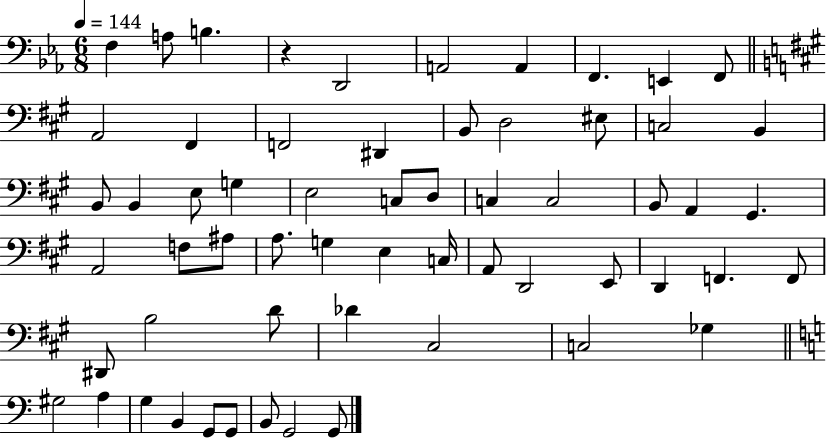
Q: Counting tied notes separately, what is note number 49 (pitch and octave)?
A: C3